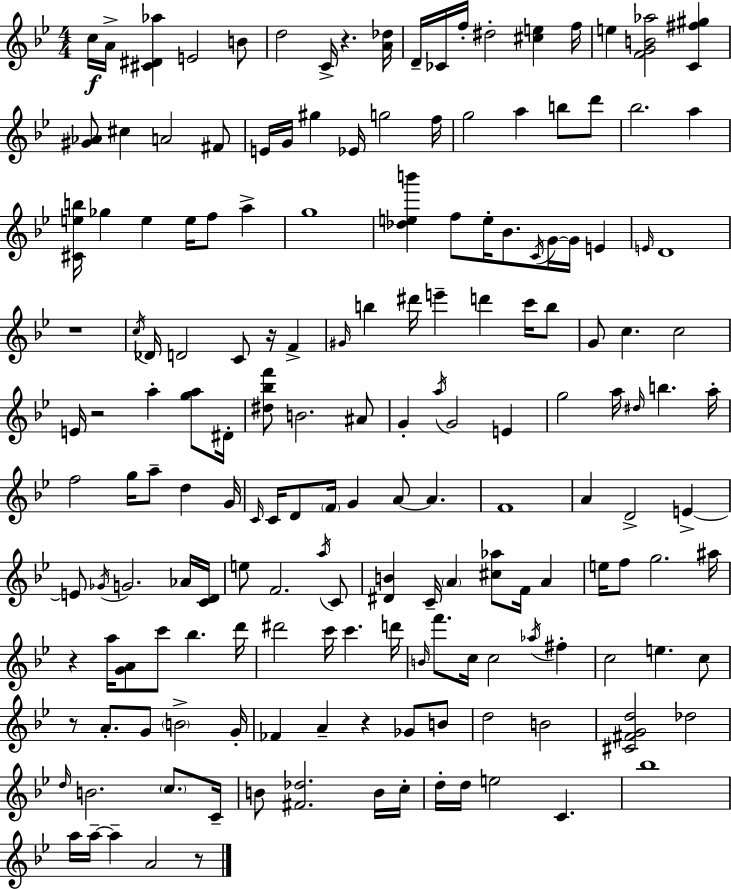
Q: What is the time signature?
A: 4/4